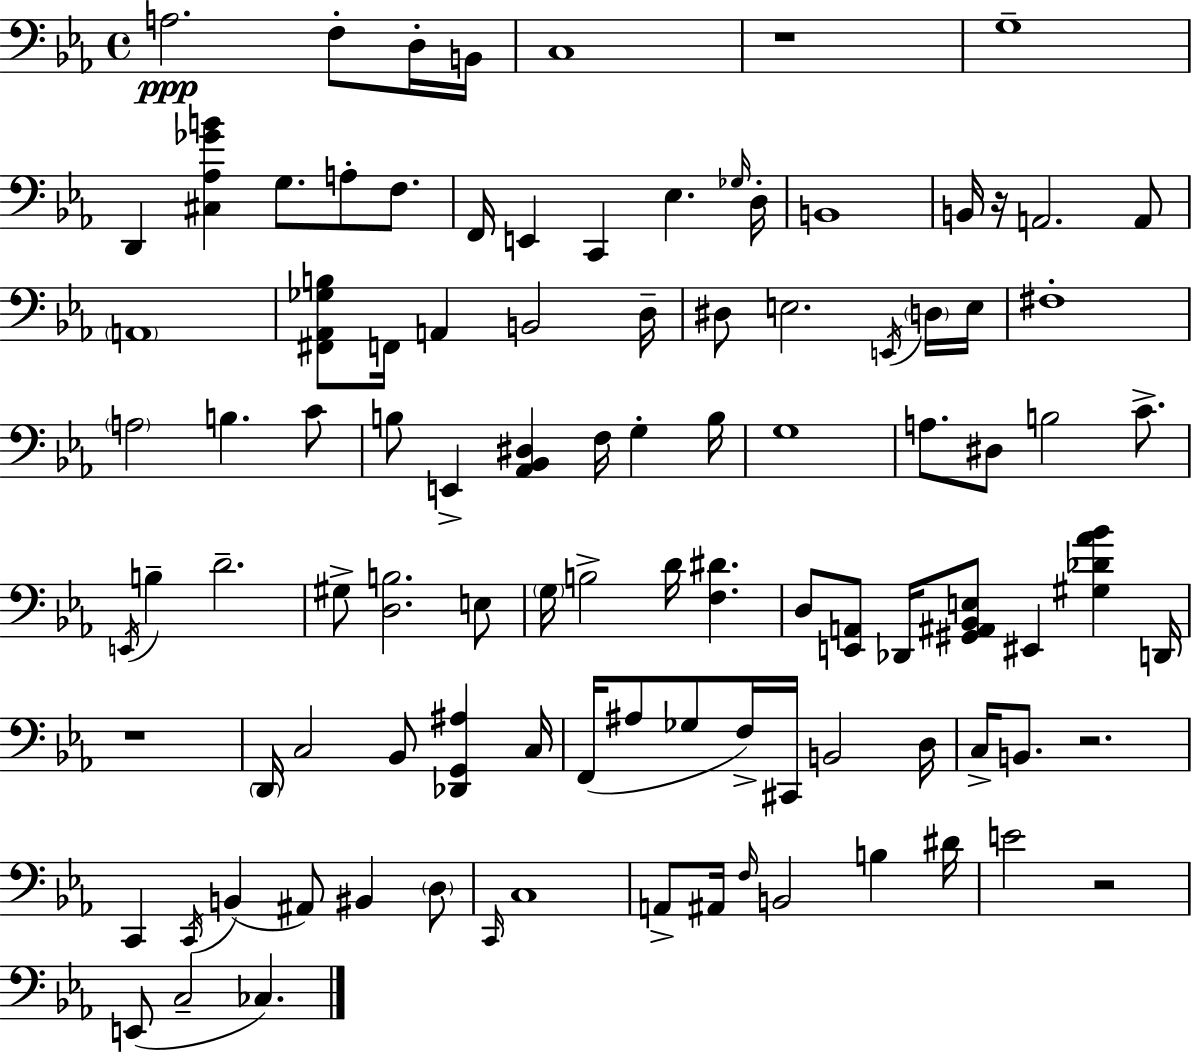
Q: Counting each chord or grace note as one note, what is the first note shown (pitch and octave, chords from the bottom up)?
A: A3